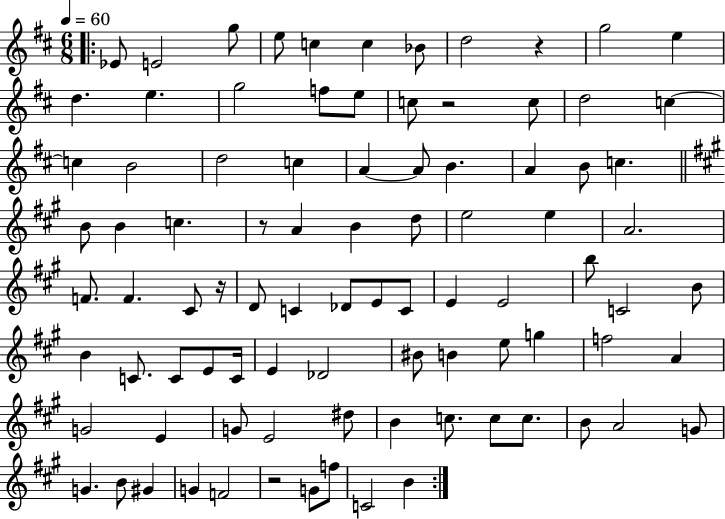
X:1
T:
M:6/8
L:1/8
Q:1/4=60
K:D
|: _E =E4 g | e =c2 =c2 _B | d4 z2 | g4 e2 |
d3 e3 | g4 =f e | =c z4 =c | d4 =c2- |
=c2 B4 | d4 =c2 | A2- A B3 | A2 B =c3 ||
K:A
B B2 =c3 | z A2 B2 d | e4 e2 | A6 |
=F3/2 =F3 C z/2 | D =C2 _D E =C | E2 E4 | b =C4 B |
B2 =C3/2 =C E =C/2 | E2 _D4 | ^B =B2 e =g2 | =f4 A2 |
=G4 E2 | =G E4 ^d | B2 =c3/2 =c =c3/2 | B A4 =G |
=G3 B ^G2 | =G2 =F4 | z4 =G =f | =C4 B2 :|